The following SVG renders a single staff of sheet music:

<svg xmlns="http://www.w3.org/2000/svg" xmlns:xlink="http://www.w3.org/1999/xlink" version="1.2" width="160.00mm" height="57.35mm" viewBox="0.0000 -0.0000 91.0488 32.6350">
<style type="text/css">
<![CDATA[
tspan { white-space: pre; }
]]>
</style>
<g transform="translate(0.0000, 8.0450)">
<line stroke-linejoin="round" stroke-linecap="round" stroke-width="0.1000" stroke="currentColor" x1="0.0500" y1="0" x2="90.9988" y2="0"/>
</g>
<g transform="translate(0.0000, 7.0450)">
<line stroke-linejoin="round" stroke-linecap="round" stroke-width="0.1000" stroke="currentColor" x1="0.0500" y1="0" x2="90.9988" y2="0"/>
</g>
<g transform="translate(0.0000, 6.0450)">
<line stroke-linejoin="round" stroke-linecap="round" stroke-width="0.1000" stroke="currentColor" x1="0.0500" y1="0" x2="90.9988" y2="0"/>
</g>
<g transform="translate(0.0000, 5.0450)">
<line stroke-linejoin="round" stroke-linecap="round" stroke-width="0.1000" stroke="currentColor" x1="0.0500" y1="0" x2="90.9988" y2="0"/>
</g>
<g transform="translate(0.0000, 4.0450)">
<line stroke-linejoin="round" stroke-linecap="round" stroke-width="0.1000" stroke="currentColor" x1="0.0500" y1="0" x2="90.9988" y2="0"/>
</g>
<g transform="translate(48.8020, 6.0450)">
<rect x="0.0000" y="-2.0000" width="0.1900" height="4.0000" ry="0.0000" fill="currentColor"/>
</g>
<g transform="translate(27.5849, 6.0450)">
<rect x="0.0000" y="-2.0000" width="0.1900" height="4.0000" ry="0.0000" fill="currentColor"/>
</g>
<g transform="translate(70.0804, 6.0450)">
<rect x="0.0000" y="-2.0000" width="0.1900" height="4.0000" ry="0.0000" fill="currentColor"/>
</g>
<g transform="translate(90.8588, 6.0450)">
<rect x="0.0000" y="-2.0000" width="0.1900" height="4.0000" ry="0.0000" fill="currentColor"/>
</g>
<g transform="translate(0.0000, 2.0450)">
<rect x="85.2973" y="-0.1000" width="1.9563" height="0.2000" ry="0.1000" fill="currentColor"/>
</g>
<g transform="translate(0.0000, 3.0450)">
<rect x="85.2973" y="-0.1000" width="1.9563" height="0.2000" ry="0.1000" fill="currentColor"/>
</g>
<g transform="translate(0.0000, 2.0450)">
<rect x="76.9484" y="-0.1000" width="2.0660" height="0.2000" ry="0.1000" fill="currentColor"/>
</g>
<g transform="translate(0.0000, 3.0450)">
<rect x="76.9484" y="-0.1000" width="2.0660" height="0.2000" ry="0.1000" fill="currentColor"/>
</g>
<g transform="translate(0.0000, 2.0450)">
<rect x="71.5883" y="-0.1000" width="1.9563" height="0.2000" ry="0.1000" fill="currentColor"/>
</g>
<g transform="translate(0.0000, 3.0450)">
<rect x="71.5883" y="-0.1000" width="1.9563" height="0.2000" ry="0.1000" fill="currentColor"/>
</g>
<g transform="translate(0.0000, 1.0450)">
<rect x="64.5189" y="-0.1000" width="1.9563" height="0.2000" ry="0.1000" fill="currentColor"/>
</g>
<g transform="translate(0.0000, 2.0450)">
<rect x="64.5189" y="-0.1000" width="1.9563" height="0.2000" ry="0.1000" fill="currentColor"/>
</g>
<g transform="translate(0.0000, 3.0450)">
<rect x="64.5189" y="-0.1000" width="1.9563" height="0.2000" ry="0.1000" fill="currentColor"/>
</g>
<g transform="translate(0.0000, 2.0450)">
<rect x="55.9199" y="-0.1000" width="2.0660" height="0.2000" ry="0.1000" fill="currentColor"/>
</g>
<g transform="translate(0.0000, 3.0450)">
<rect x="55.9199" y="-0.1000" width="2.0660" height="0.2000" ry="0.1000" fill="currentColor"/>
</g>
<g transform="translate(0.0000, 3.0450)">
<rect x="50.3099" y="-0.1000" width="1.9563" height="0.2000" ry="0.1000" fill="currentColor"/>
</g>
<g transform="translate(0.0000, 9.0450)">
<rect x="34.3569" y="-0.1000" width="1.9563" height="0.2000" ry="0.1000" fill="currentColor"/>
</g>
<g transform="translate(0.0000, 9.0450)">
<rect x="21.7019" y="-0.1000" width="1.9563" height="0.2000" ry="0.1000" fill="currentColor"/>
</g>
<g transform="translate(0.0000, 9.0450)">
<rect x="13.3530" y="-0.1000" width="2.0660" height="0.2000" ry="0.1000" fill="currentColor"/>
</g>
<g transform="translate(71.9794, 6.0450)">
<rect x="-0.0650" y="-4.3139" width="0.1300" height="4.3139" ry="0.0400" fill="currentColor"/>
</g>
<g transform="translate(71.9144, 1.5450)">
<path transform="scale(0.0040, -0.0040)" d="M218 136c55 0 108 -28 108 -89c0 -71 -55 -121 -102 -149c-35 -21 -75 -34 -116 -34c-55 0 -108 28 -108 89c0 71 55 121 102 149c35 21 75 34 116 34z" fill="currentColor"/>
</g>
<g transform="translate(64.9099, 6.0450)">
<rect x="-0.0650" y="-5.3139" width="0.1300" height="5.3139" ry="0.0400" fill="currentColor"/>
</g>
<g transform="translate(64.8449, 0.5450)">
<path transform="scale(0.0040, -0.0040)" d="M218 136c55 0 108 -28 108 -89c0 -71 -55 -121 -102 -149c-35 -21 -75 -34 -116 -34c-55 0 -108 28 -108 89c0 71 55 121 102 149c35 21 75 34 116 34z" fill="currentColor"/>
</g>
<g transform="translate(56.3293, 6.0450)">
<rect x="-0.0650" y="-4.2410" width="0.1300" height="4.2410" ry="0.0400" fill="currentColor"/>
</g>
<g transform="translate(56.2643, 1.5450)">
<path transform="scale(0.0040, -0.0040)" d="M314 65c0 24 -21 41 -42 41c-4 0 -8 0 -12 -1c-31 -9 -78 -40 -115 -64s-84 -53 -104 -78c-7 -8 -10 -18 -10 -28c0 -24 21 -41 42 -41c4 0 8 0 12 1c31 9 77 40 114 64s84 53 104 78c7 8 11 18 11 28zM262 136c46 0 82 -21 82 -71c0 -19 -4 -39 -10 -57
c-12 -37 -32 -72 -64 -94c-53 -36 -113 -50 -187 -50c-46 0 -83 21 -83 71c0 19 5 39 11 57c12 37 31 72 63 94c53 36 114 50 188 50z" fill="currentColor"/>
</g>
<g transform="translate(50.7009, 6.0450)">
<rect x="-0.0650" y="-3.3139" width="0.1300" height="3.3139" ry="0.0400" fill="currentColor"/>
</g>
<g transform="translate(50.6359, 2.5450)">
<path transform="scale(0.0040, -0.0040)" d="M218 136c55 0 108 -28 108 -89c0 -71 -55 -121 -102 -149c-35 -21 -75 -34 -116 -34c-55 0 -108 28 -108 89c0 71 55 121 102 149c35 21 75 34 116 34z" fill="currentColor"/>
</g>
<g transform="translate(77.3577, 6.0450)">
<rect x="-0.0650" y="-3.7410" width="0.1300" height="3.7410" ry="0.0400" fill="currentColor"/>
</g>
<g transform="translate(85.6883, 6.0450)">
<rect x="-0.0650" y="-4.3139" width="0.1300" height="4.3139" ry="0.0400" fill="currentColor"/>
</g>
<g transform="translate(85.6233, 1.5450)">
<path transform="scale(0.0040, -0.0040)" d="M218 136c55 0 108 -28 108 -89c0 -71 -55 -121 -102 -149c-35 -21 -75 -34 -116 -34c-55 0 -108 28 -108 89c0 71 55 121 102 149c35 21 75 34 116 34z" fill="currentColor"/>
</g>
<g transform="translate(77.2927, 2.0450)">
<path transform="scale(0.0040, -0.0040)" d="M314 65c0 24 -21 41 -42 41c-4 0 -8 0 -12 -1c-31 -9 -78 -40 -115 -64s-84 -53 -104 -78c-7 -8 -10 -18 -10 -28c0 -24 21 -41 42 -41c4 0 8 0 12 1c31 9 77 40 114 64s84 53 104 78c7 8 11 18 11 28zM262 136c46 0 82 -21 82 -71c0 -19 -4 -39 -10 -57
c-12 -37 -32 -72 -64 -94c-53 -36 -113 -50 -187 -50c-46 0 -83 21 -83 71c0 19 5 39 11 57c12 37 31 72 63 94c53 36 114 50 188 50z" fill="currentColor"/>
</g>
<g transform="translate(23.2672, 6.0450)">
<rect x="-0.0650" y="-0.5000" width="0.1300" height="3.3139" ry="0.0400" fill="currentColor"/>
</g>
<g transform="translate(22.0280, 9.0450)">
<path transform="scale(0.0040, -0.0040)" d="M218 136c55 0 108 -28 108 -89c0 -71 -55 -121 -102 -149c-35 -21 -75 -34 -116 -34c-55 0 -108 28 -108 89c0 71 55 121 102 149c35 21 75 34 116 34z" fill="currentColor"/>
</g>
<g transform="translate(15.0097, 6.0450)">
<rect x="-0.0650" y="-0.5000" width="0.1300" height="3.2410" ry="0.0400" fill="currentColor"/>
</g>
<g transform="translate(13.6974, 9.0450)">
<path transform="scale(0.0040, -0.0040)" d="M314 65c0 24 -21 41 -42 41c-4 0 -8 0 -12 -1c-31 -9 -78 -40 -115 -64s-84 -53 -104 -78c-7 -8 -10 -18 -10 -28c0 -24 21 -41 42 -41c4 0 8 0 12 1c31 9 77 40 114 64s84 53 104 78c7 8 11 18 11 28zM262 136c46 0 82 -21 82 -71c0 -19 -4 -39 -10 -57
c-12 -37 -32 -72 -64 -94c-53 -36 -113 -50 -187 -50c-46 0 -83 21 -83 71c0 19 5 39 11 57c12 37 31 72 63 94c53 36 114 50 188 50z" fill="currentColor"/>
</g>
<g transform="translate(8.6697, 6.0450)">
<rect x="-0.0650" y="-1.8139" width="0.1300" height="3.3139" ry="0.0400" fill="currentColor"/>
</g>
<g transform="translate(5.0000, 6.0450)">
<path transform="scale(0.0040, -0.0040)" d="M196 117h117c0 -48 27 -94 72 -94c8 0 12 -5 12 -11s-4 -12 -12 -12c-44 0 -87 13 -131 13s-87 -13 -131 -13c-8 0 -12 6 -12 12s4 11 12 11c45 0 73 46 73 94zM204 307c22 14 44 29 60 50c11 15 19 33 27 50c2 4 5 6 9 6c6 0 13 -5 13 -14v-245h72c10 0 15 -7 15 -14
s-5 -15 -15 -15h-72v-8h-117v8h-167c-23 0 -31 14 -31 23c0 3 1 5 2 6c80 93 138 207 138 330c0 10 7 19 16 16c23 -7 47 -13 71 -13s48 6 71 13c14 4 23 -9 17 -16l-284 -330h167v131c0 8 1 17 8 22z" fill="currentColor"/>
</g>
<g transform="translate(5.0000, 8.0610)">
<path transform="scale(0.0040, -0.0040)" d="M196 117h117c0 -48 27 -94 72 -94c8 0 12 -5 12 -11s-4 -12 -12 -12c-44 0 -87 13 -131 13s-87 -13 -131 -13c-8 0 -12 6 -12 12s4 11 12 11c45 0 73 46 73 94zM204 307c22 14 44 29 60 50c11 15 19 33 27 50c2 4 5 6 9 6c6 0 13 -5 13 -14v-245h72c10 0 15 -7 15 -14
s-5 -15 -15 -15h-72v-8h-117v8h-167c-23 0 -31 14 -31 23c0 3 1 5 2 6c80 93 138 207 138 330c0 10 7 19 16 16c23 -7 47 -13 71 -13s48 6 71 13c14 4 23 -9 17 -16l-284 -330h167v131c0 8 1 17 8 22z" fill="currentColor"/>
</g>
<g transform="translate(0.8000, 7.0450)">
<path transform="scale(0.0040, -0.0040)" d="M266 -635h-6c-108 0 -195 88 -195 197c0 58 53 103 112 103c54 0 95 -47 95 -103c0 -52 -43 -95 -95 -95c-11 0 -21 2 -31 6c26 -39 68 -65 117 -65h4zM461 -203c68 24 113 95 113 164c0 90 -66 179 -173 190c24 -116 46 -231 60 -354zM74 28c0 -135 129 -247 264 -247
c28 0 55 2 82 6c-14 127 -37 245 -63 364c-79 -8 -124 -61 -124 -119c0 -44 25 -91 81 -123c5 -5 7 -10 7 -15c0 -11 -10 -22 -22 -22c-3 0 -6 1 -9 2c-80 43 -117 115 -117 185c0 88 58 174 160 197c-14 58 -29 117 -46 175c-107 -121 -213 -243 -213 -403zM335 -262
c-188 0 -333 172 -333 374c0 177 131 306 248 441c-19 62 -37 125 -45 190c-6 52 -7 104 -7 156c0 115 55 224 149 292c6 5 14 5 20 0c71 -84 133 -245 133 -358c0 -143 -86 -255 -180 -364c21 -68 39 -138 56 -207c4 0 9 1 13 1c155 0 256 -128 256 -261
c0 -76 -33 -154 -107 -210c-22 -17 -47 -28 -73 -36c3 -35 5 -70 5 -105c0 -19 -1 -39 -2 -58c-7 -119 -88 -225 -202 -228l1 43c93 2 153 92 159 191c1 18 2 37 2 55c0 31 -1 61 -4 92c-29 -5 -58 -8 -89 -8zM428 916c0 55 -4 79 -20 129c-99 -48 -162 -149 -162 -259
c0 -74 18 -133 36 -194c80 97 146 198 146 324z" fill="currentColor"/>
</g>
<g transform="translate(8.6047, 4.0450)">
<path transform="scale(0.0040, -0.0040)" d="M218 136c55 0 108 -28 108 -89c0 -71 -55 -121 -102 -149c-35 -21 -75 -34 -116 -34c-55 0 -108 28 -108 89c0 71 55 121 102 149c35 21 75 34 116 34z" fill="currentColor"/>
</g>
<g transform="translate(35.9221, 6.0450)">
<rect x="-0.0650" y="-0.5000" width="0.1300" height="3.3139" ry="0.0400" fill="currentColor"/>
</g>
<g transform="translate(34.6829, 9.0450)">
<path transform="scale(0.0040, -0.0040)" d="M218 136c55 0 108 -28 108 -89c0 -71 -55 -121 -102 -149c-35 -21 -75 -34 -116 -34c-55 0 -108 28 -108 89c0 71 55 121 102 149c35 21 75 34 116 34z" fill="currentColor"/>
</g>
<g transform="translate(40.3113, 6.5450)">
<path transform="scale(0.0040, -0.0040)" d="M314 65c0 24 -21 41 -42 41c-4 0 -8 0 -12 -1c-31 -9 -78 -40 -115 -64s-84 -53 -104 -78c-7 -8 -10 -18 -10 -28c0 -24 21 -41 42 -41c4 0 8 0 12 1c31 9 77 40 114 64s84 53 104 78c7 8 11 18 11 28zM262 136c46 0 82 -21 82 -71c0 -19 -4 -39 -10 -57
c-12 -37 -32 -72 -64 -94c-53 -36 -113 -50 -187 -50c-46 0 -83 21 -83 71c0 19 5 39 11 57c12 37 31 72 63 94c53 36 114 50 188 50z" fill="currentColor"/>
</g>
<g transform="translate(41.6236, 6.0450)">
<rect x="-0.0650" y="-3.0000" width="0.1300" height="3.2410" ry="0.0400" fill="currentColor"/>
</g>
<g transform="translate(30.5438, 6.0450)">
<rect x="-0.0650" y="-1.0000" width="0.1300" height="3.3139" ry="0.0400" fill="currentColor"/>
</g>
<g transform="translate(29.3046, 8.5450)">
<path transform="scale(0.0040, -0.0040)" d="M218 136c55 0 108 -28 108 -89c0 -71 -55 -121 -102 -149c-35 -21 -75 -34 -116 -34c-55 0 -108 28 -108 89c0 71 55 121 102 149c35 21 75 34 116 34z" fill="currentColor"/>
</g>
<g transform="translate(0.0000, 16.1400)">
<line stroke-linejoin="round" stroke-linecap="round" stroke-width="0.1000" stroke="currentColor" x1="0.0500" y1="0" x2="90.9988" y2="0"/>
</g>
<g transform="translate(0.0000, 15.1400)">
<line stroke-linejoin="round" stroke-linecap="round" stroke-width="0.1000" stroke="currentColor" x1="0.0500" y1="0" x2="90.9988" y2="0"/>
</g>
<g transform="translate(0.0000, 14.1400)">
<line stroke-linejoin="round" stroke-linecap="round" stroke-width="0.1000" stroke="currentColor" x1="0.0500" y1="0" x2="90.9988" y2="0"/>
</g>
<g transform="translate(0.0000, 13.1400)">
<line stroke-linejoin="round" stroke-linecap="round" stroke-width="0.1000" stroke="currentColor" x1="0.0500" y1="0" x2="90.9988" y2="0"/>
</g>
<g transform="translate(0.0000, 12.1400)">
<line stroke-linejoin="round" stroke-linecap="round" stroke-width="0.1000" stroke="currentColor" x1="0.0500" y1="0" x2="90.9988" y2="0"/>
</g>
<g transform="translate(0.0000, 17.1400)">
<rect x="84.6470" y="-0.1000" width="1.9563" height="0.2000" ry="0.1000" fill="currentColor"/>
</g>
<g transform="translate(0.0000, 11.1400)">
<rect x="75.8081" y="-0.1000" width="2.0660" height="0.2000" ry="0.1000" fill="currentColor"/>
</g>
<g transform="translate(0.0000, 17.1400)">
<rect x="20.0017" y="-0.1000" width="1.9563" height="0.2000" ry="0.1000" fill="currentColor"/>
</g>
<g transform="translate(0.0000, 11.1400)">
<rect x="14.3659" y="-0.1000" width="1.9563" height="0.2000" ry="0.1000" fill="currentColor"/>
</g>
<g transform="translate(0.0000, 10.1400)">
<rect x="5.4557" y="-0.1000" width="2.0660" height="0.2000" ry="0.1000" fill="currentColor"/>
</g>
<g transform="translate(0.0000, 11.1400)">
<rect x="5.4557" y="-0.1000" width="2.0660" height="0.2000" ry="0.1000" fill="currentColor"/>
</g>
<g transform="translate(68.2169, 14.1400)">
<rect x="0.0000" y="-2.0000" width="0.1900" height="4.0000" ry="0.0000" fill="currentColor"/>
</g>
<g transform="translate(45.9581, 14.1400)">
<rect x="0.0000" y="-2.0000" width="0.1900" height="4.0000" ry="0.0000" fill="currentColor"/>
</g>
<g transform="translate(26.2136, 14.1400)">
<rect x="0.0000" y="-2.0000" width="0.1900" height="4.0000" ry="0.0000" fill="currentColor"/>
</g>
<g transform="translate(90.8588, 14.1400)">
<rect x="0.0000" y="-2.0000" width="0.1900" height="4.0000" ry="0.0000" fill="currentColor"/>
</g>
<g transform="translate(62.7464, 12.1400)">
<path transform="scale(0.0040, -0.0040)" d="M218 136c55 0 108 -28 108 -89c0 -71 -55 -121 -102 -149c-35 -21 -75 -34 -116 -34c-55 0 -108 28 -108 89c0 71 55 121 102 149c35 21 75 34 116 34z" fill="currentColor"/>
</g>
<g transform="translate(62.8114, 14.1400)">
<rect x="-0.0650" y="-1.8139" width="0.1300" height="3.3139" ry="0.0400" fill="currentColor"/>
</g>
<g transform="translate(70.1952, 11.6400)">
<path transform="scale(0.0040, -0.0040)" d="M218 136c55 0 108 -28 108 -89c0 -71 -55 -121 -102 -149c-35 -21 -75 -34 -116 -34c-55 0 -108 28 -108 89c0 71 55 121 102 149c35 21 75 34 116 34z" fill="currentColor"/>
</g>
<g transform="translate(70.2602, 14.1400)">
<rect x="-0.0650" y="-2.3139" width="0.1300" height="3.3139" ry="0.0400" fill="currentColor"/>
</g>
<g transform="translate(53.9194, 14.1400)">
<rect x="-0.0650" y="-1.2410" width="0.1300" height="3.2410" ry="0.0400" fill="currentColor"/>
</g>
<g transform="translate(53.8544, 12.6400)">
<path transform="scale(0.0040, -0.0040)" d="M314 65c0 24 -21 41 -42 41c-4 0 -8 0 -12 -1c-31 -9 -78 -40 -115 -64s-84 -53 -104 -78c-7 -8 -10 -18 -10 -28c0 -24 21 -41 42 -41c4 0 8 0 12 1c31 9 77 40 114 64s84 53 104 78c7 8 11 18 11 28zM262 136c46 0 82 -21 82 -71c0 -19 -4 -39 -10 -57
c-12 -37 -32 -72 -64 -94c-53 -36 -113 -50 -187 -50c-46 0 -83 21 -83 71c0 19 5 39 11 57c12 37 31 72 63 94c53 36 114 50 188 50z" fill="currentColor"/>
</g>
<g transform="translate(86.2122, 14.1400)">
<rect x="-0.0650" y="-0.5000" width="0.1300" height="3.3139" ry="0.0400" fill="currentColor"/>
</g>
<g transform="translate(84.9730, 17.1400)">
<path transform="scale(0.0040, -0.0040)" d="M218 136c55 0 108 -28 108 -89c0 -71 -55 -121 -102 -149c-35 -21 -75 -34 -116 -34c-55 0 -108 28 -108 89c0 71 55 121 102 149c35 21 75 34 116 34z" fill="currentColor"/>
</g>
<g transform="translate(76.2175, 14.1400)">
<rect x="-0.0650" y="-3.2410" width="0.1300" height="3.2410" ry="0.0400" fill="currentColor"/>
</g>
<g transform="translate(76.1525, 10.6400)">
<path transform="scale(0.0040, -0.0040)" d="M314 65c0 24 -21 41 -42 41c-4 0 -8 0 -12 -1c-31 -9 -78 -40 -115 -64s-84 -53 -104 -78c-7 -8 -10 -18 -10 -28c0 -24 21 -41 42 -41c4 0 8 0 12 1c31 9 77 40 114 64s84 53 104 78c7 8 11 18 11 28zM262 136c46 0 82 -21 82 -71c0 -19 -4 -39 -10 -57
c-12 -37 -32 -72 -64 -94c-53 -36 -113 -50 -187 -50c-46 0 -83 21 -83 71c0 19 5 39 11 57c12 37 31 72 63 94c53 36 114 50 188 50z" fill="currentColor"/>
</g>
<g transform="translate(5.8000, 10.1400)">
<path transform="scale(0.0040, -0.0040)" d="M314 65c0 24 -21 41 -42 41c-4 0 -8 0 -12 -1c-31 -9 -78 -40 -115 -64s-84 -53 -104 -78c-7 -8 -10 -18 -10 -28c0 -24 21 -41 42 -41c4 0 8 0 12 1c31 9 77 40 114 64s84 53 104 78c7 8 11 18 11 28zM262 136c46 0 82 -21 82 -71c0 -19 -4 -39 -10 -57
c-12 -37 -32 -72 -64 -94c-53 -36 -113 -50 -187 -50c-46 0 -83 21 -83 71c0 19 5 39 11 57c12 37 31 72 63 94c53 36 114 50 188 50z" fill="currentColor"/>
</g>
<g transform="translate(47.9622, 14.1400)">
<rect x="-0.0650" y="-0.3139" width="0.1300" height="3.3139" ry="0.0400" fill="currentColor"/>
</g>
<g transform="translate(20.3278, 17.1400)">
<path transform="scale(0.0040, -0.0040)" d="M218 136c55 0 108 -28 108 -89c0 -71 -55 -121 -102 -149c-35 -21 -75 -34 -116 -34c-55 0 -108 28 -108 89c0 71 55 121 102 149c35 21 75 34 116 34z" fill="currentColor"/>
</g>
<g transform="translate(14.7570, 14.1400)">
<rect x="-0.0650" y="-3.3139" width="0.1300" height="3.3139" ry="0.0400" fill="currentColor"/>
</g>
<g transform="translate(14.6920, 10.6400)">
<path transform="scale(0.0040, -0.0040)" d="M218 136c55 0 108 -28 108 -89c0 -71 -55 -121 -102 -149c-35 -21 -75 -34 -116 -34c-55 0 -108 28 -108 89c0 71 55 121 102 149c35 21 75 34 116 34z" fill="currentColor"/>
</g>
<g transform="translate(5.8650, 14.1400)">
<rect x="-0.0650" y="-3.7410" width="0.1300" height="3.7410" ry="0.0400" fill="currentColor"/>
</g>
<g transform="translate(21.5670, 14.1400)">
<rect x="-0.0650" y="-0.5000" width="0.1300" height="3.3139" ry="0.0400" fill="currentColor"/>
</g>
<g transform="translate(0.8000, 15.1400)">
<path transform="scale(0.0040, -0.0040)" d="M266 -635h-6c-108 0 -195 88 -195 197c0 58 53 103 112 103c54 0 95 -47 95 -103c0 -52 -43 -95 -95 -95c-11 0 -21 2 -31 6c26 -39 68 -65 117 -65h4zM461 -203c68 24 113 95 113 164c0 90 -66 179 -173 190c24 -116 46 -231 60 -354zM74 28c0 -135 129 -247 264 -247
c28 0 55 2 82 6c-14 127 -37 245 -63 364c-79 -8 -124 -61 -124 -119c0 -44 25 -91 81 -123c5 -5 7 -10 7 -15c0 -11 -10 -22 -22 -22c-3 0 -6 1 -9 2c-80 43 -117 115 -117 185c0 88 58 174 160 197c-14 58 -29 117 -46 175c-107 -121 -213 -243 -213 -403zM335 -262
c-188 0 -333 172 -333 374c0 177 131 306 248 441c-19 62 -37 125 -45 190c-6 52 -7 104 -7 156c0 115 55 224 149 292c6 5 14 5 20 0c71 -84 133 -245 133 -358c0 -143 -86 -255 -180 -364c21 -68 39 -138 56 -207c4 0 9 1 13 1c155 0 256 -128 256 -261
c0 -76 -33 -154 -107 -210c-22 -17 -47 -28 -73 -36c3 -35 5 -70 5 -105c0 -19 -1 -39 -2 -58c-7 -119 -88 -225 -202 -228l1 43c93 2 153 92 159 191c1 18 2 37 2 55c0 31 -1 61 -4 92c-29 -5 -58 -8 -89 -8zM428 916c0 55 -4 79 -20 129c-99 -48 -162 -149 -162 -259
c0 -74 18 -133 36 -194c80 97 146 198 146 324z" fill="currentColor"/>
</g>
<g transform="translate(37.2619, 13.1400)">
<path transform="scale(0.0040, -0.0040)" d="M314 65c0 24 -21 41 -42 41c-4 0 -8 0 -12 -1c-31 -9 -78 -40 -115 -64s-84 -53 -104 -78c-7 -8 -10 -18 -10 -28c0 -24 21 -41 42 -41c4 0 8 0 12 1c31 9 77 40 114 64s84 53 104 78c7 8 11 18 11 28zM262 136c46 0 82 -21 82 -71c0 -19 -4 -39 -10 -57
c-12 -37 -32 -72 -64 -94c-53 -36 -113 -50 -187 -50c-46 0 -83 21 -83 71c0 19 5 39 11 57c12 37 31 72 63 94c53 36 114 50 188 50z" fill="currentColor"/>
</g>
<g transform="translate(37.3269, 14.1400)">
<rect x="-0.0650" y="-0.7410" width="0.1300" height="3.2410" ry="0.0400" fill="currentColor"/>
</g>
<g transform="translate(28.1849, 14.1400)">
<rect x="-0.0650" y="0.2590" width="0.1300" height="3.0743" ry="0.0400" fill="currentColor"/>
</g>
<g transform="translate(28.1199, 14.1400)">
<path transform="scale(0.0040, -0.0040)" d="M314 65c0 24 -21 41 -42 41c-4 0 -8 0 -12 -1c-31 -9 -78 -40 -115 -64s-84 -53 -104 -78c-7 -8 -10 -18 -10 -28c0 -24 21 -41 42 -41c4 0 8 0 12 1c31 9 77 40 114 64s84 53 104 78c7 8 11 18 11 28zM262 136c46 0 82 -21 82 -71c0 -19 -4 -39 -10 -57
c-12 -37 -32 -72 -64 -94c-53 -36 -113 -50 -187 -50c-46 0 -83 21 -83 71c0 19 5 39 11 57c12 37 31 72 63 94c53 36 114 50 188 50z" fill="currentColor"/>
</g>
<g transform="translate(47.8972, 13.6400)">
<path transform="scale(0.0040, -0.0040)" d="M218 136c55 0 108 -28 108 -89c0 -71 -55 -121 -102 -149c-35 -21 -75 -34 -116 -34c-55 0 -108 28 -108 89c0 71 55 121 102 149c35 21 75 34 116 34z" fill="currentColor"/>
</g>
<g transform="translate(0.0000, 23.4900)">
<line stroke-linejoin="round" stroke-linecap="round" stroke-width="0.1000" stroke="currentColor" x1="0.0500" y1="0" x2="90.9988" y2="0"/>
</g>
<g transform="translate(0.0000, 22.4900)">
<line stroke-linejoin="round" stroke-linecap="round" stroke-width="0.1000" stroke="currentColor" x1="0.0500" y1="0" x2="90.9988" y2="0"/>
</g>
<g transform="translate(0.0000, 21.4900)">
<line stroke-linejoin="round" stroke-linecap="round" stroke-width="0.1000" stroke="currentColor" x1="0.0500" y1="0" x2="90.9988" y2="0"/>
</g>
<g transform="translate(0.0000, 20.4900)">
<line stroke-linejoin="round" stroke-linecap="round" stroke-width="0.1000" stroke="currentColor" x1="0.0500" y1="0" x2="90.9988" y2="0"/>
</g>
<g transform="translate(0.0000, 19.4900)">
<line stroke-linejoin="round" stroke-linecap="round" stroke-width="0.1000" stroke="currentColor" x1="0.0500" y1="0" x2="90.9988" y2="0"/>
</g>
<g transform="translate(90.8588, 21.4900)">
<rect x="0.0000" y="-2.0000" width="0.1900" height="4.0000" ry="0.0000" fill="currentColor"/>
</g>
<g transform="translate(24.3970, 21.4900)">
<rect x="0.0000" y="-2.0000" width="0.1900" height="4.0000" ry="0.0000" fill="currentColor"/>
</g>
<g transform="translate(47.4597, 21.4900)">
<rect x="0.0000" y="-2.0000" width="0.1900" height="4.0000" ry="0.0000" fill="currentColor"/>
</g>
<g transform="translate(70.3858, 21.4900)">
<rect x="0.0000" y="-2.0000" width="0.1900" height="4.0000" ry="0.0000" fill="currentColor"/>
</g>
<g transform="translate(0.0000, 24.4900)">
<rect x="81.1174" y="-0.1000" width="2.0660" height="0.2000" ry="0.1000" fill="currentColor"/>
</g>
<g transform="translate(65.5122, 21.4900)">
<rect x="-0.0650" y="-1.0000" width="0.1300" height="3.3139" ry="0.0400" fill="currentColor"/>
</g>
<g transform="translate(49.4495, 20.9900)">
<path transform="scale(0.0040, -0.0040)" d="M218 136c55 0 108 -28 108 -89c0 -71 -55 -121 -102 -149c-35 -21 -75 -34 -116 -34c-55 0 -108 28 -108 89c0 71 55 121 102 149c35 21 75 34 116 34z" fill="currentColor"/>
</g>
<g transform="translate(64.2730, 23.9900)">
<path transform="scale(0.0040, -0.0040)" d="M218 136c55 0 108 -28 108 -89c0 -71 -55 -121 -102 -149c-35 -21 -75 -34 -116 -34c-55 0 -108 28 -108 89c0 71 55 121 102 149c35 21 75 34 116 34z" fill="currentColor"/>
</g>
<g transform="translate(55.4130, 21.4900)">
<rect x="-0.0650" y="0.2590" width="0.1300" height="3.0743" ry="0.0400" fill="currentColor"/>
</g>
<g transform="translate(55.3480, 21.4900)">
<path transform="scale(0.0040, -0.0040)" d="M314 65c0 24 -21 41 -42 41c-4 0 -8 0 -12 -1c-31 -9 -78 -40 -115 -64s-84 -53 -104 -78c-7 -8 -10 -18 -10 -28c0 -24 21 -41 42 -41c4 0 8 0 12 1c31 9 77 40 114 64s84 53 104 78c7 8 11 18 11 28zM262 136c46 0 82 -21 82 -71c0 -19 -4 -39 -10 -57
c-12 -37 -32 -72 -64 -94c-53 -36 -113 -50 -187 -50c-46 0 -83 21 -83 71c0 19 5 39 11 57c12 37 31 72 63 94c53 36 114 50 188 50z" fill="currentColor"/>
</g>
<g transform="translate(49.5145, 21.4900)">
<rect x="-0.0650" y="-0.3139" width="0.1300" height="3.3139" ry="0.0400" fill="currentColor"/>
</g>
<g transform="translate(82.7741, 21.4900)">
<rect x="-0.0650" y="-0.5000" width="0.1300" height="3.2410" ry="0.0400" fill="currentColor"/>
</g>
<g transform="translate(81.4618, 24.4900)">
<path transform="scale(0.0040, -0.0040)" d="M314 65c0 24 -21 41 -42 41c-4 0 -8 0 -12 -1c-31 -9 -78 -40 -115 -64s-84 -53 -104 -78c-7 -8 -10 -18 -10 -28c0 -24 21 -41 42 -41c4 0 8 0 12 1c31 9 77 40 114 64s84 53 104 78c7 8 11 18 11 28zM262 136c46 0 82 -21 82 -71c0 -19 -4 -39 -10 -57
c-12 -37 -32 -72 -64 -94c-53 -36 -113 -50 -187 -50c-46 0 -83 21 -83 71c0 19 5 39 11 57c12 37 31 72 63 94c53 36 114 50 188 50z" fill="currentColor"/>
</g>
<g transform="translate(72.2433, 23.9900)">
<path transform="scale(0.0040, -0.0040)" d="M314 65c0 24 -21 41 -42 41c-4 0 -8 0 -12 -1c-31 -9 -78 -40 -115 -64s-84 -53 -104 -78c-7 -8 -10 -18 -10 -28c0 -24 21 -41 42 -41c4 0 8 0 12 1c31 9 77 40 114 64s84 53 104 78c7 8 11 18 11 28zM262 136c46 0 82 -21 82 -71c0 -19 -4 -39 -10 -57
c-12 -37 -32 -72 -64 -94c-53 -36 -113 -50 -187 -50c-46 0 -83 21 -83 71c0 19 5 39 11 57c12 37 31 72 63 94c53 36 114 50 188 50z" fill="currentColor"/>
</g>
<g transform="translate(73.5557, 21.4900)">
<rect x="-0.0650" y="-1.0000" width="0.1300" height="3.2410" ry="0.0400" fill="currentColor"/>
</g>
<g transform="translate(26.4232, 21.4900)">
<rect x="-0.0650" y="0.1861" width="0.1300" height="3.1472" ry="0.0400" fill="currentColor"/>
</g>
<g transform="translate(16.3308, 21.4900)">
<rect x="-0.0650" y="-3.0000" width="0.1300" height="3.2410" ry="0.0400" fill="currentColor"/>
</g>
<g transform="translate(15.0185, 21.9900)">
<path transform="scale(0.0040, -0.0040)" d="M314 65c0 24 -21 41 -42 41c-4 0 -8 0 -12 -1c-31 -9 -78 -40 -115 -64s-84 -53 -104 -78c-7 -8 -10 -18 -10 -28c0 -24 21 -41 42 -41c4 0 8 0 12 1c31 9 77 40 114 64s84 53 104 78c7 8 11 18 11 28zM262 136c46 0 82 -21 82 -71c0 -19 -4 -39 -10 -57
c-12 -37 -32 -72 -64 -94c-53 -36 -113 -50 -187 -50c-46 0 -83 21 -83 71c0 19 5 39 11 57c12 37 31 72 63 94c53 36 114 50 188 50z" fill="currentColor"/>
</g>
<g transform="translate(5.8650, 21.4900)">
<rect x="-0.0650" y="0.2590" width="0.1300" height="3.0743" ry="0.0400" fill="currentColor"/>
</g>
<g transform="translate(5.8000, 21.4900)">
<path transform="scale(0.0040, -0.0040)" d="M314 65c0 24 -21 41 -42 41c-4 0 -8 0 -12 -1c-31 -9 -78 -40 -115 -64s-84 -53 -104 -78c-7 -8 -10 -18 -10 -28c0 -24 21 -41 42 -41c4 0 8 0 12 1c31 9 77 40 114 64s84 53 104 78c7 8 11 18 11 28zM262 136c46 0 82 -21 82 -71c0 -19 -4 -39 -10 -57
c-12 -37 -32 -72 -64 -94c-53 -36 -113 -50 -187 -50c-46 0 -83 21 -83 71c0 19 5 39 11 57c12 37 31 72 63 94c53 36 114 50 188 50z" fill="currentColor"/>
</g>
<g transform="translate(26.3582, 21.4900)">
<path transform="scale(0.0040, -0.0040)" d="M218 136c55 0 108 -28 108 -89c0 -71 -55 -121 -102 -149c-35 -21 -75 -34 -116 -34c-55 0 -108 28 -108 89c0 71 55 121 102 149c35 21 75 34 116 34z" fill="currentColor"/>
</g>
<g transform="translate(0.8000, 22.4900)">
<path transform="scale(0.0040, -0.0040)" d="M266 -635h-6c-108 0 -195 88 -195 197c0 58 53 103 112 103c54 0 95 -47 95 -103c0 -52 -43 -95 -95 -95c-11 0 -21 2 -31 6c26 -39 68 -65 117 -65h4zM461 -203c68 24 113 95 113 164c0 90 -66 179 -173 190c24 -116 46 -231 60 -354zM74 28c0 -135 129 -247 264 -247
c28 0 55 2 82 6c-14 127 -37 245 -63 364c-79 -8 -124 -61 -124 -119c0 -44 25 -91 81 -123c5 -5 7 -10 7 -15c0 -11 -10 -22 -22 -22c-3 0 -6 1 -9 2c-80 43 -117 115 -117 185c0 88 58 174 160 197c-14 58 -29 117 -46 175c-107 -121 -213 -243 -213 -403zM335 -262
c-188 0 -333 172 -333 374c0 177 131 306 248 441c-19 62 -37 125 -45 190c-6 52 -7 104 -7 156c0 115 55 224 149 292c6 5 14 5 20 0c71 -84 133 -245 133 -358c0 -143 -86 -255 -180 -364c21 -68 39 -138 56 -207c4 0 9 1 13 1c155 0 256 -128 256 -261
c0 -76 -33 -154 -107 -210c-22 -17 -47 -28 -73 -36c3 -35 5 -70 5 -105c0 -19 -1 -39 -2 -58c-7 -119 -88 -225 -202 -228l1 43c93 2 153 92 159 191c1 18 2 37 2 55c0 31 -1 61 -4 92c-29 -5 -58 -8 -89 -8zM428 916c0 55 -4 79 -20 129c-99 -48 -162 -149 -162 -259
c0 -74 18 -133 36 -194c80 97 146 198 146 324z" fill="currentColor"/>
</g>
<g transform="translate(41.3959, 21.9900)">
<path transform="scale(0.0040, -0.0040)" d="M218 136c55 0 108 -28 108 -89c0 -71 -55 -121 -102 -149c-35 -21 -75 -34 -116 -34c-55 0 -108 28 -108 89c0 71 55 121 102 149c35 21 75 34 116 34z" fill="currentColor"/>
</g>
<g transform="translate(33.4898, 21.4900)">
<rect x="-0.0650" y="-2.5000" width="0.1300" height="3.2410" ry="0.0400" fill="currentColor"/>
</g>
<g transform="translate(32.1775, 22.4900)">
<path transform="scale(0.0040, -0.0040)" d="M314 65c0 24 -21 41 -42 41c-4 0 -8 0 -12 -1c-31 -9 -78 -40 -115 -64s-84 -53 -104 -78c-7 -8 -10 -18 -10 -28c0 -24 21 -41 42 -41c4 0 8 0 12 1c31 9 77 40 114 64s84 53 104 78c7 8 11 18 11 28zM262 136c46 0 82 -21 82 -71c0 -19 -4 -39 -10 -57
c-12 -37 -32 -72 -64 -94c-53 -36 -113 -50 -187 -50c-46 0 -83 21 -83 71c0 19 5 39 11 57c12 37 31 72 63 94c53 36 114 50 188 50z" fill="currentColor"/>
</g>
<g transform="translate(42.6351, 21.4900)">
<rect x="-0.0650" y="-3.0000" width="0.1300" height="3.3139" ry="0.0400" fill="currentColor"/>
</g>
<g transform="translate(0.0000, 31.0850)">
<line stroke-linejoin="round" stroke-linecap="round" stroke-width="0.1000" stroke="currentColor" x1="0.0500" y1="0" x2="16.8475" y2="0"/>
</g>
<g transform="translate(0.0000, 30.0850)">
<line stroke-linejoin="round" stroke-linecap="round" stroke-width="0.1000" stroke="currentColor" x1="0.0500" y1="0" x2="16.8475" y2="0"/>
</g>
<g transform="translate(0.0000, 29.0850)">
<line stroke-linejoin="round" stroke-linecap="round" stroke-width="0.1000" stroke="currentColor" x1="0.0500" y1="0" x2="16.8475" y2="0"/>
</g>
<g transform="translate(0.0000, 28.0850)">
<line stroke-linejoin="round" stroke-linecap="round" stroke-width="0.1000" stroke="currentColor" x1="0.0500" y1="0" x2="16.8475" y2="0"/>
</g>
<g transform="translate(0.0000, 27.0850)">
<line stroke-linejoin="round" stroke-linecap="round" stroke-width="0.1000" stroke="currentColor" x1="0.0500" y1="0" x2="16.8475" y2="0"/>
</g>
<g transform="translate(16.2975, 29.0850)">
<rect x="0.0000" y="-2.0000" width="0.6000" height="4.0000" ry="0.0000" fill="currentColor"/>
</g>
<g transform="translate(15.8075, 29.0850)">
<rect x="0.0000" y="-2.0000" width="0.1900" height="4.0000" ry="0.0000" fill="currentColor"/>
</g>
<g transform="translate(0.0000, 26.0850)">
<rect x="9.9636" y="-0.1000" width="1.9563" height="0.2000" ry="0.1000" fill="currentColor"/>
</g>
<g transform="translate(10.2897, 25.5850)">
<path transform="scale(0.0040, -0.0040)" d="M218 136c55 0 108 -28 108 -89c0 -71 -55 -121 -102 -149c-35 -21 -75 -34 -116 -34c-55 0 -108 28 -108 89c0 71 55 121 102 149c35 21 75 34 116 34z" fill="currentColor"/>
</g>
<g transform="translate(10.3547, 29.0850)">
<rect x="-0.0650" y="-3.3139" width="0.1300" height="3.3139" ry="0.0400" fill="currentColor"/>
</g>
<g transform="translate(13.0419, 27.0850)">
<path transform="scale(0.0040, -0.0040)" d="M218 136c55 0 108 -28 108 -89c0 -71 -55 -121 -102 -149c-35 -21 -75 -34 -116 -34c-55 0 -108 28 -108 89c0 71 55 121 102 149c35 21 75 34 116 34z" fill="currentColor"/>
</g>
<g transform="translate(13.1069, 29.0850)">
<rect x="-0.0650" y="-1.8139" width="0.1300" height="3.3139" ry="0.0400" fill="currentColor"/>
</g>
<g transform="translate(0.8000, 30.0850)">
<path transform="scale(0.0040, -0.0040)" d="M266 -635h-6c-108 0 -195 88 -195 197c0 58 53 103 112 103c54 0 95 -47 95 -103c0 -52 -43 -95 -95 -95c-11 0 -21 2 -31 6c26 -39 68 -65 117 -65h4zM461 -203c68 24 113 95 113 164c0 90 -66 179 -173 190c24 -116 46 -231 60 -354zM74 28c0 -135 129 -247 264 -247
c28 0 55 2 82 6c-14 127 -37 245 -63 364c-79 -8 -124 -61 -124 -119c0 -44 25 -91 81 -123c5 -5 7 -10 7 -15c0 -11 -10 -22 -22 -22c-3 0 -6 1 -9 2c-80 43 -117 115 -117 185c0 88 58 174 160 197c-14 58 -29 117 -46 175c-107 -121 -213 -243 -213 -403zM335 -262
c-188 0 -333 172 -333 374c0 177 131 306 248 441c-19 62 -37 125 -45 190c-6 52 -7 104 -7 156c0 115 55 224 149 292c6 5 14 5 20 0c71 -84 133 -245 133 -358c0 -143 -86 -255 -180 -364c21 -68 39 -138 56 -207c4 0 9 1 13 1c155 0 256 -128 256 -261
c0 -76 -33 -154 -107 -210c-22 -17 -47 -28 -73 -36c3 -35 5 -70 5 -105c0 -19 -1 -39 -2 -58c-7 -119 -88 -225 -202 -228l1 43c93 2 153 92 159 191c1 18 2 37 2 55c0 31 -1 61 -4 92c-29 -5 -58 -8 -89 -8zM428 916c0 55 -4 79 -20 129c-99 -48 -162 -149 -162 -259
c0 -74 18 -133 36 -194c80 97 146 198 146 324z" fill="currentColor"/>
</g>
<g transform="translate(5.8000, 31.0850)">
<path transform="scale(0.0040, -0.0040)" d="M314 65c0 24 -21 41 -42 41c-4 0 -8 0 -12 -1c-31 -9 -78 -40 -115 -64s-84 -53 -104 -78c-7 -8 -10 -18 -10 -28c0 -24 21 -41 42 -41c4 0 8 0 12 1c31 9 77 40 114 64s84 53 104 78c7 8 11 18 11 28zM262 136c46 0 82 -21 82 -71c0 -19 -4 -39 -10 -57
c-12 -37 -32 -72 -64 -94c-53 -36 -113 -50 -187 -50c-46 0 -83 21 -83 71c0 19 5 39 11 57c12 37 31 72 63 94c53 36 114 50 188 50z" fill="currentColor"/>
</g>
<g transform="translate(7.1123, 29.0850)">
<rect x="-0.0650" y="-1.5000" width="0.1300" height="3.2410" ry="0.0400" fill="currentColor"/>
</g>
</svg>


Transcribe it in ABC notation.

X:1
T:
M:4/4
L:1/8
K:C
f2 C4 C2 | D2 C2 A4 | b2 d'4 f'2 | d'2 c'4 d'2 |
c'4 b2 C2 | B4 d4 | c2 e4 f2 | g2 b4 C2 |
B4 A4 | B2 G4 A2 | c2 B4 D2 | D4 C4 |
E4 b2 f2 |]